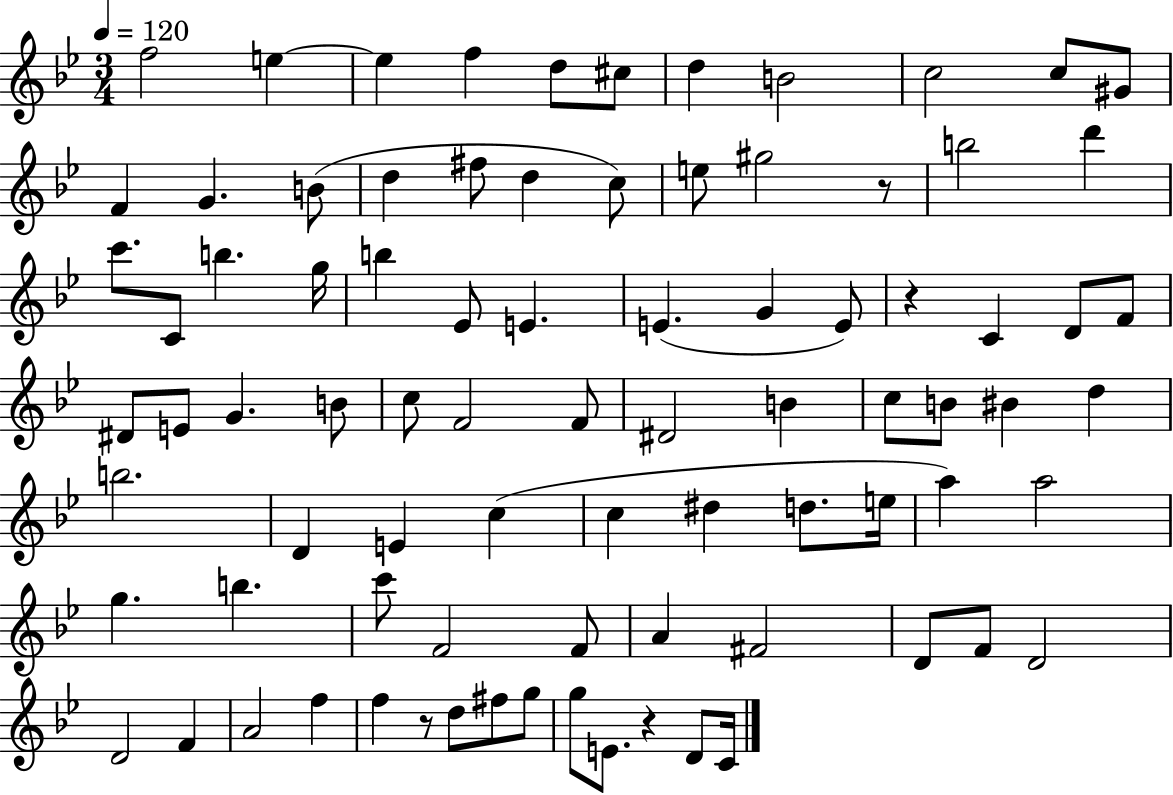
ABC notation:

X:1
T:
M:3/4
L:1/8
Q:1/4=120
K:Bb
f4 =e2- | =e2 f2 d ^c | d2 =B4 | c4 c ^G |
F2 G3 (=B | d2 ^f d2 c) | =e ^g4 z | =b4 d'2 |
c'3/2 C =b3 g/2 | =b2 E =E3 | (=E3 G2 =E) | z2 C2 D F |
^D =E G3 =B | c F4 F | ^D4 =B2 | c =B ^B2 d2 |
=b6 | D2 =E2 (c2 | c2 ^d2 =d3/2 =e/2 | a2) a4 |
g3 =b3 | c' F4 F | A2 ^F4 | D F D4 |
D4 F2 | A4 f2 | f2 z d ^f g | g =E3/2 z2 D C/2 |]